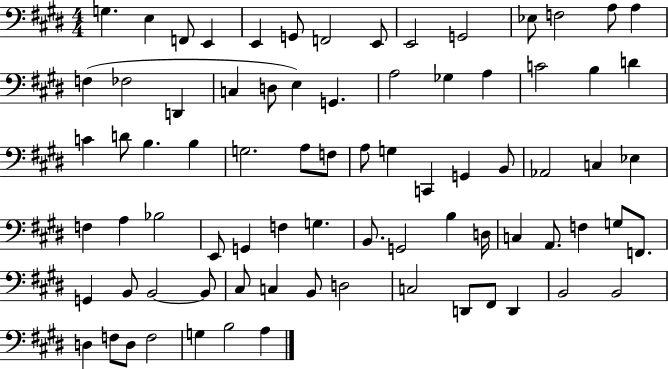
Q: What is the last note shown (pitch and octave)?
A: A3